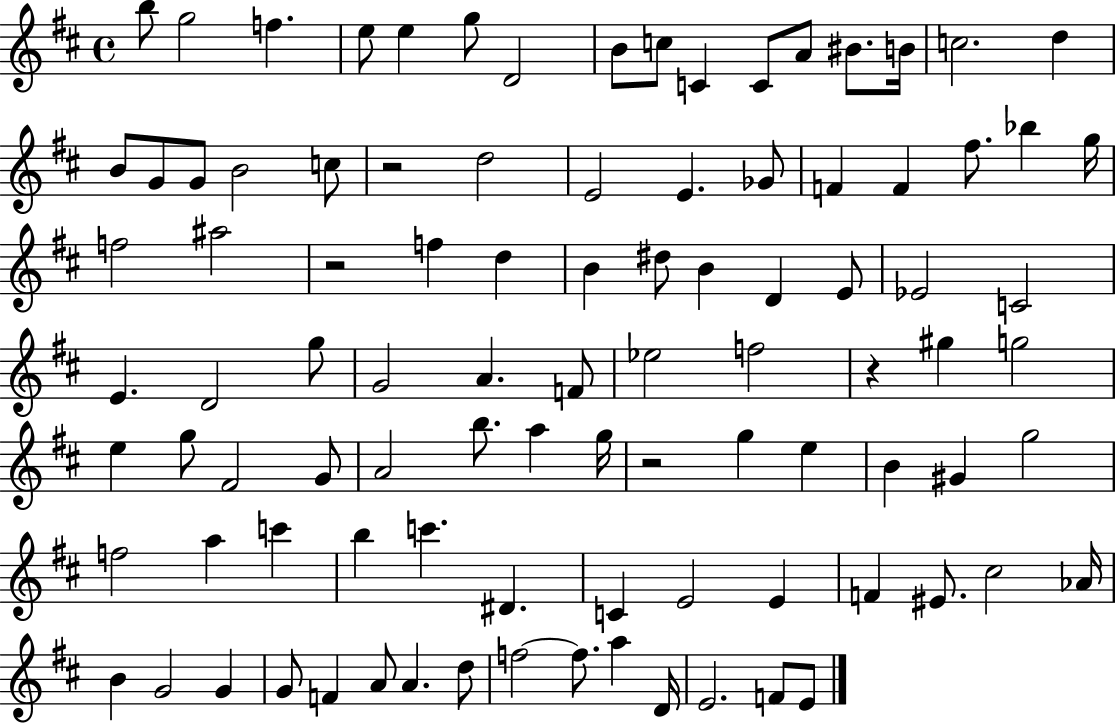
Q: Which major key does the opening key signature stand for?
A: D major